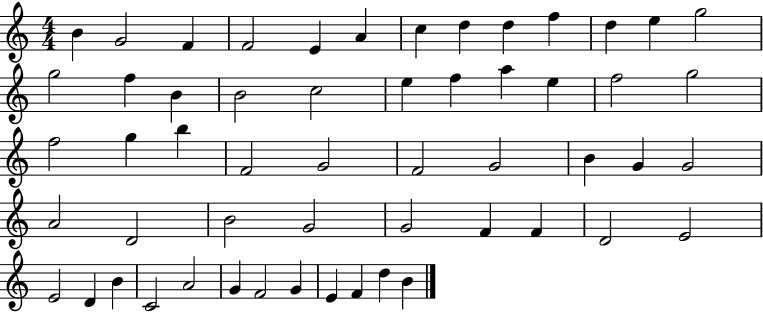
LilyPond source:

{
  \clef treble
  \numericTimeSignature
  \time 4/4
  \key c \major
  b'4 g'2 f'4 | f'2 e'4 a'4 | c''4 d''4 d''4 f''4 | d''4 e''4 g''2 | \break g''2 f''4 b'4 | b'2 c''2 | e''4 f''4 a''4 e''4 | f''2 g''2 | \break f''2 g''4 b''4 | f'2 g'2 | f'2 g'2 | b'4 g'4 g'2 | \break a'2 d'2 | b'2 g'2 | g'2 f'4 f'4 | d'2 e'2 | \break e'2 d'4 b'4 | c'2 a'2 | g'4 f'2 g'4 | e'4 f'4 d''4 b'4 | \break \bar "|."
}